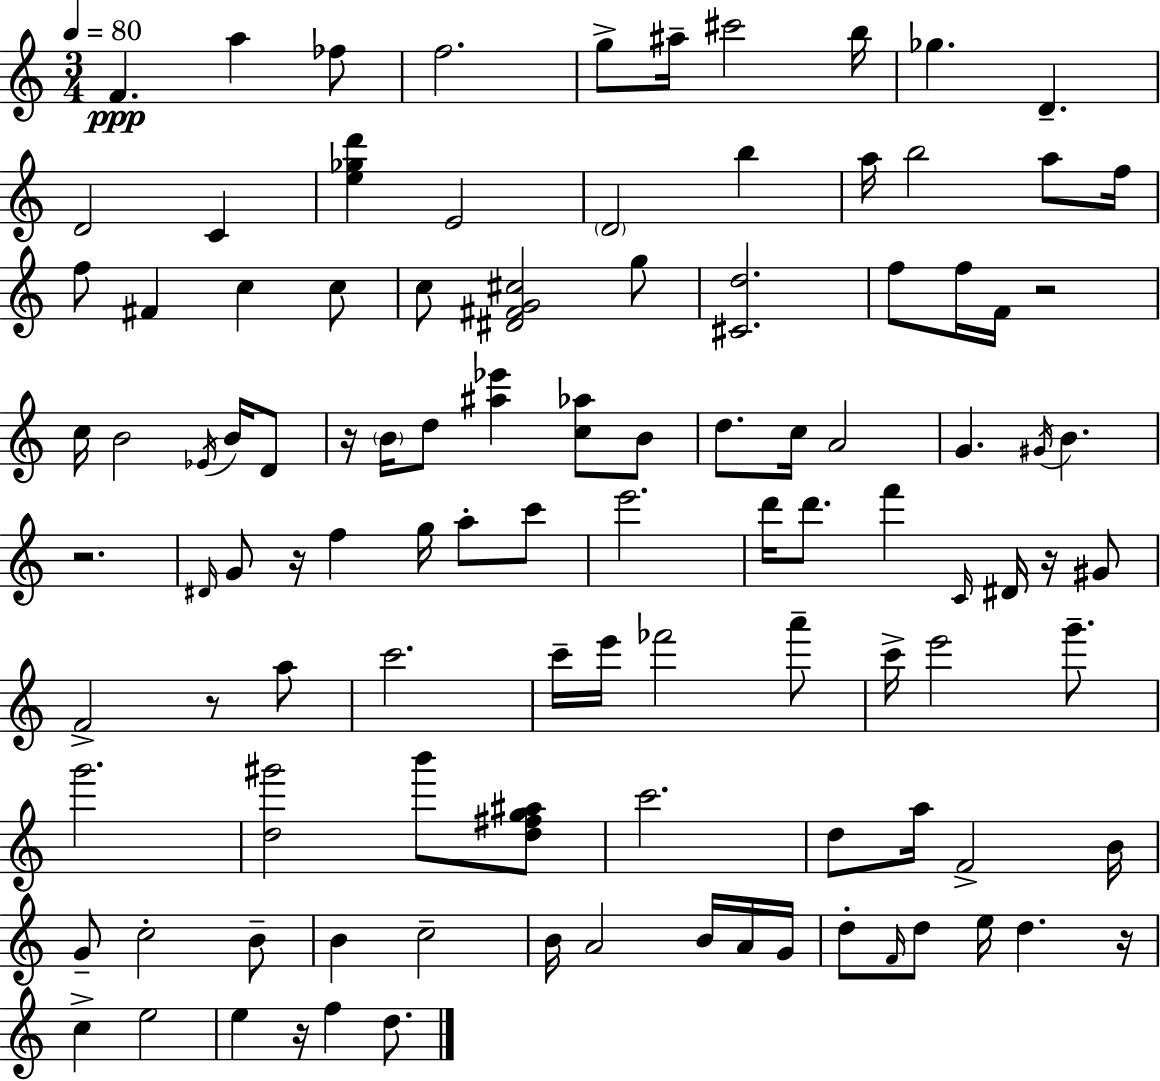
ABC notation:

X:1
T:
M:3/4
L:1/8
Q:1/4=80
K:C
!ppp!F3 a2 _f | f6 | !accent!g !tenuto!^a/2 ^c'4 b/2 | _g3 !tenuto!D3 |
D4 C2 | [e_gd']2 E4 | D4 b2 | a/2 b4 a f/2 |
f ^F2 c2 c | c [^D^FG^c]4 g | [^Cd]6 | f f/2 F/2 z4 |
c/2 B4 {/_E/2} B/2 D | z/2 B/2 d [^a_e']2 [c_a] B | d3/2 c/2 A4 | G3 {/^G/2} B3 |
z6 | {^D/2} G z/2 f2 g/2 .a c' | e'6 | d'/2 d'3/2 f'2 {C/2} ^D/2 z/2 ^G |
!accent!F4 z a | c'6 | !tenuto!c'/2 e'/2 _f'4 !tenuto!a' | !accent!c'/2 e'4 !tenuto!g'3/2 |
g'6 | [d^g']4 b' [d^f=g^a] | c'6 | d a/2 !accent!F4 B/2 |
!tenuto!G .c4 !tenuto!B | B2 !tenuto!c4 | B/2 A4 B/2 A/2 G/2 | .d {F/2} d e/2 d3 z/2 |
!accent!c2 e4 | e2 z/2 f2 d3/2 |]